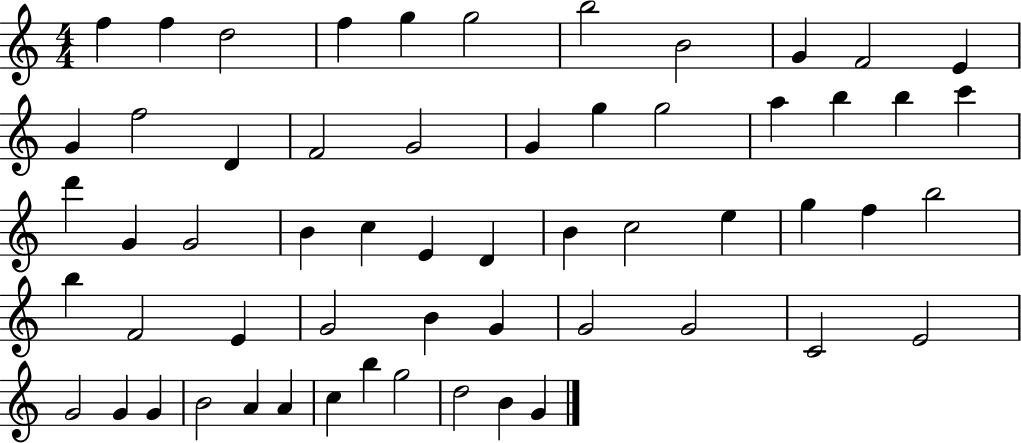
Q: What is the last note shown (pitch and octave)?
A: G4